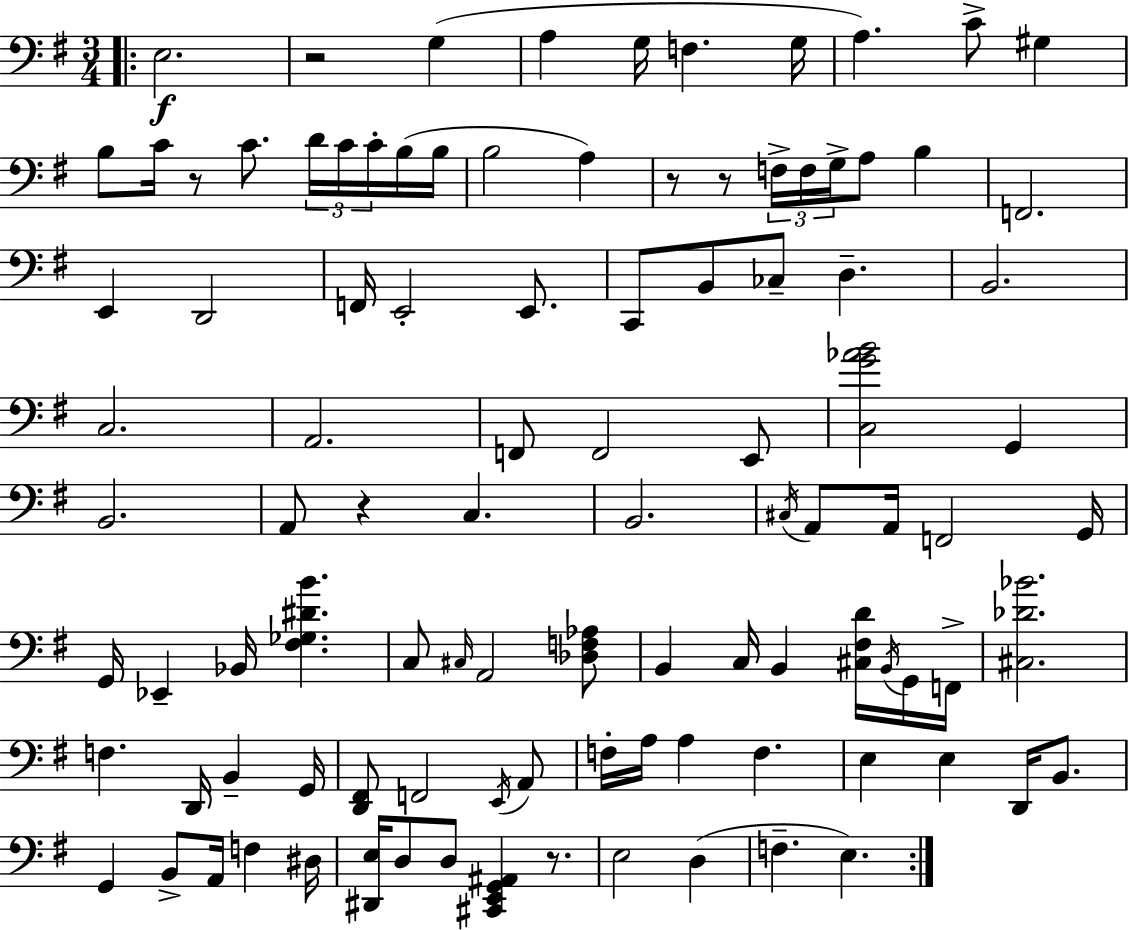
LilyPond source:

{
  \clef bass
  \numericTimeSignature
  \time 3/4
  \key e \minor
  \repeat volta 2 { \bar ".|:" e2.\f | r2 g4( | a4 g16 f4. g16 | a4.) c'8-> gis4 | \break b8 c'16 r8 c'8. \tuplet 3/2 { d'16 c'16 c'16-. } b16( b16 | b2 a4) | r8 r8 \tuplet 3/2 { f16-> f16 g16-> } a8 b4 | f,2. | \break e,4 d,2 | f,16 e,2-. e,8. | c,8 b,8 ces8-- d4.-- | b,2. | \break c2. | a,2. | f,8 f,2 e,8 | <c g' aes' b'>2 g,4 | \break b,2. | a,8 r4 c4. | b,2. | \acciaccatura { cis16 } a,8 a,16 f,2 g,16 | \break g,16 ees,4-- bes,16 <fis ges dis' b'>4. | c8 \grace { cis16 } a,2 <des f aes>8 | b,4 c16 b,4 <cis fis d'>16 \acciaccatura { b,16 } g,16 f,16-> | <cis des' bes'>2. | \break f4. d,16 b,4-- g,16 | <d, fis,>8 f,2 \acciaccatura { e,16 } a,8 | f16-. a16 a4 f4. | e4 e4 d,16 b,8. | \break g,4 b,8-> a,16 f4 dis16 | <dis, e>16 d8 d8 <cis, e, g, ais,>4 r8. | e2 d4( | f4.-- e4.) | \break }
}